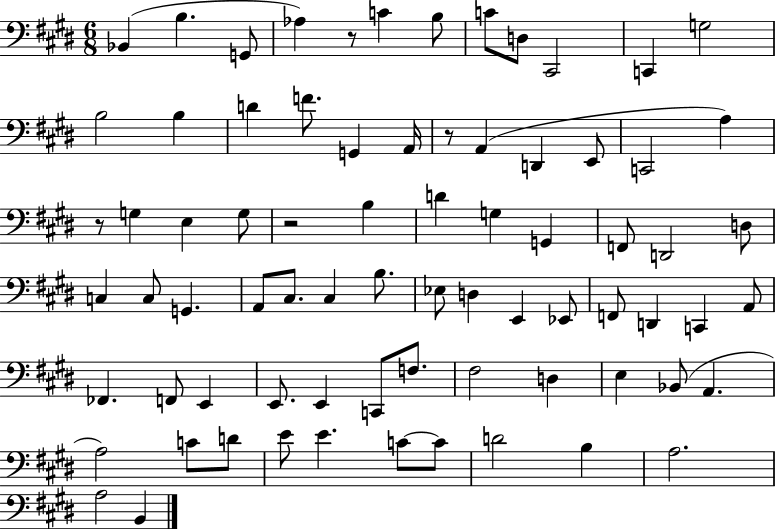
{
  \clef bass
  \numericTimeSignature
  \time 6/8
  \key e \major
  bes,4( b4. g,8 | aes4) r8 c'4 b8 | c'8 d8 cis,2 | c,4 g2 | \break b2 b4 | d'4 f'8. g,4 a,16 | r8 a,4( d,4 e,8 | c,2 a4) | \break r8 g4 e4 g8 | r2 b4 | d'4 g4 g,4 | f,8 d,2 d8 | \break c4 c8 g,4. | a,8 cis8. cis4 b8. | ees8 d4 e,4 ees,8 | f,8 d,4 c,4 a,8 | \break fes,4. f,8 e,4 | e,8. e,4 c,8 f8. | fis2 d4 | e4 bes,8( a,4. | \break a2) c'8 d'8 | e'8 e'4. c'8~ c'8 | d'2 b4 | a2. | \break a2 b,4 | \bar "|."
}